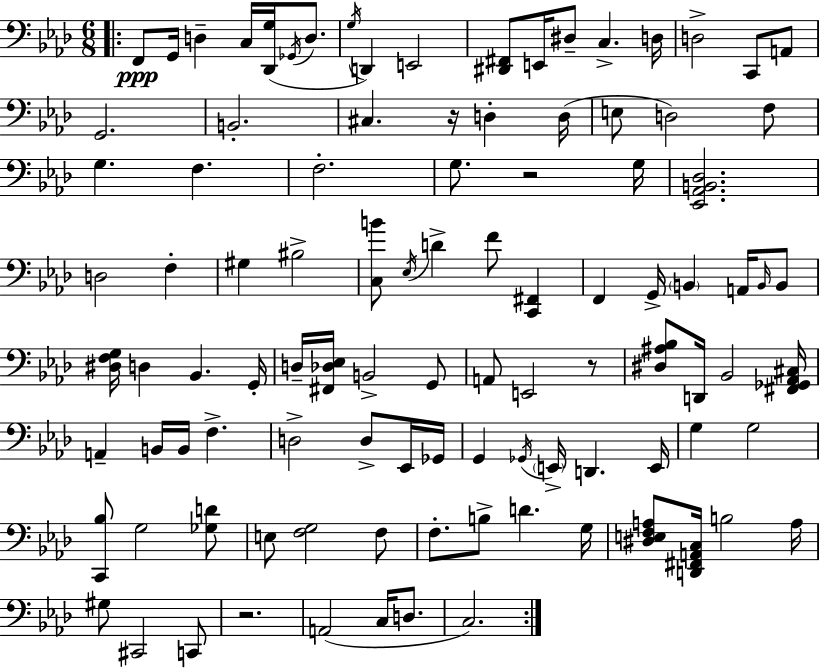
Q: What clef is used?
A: bass